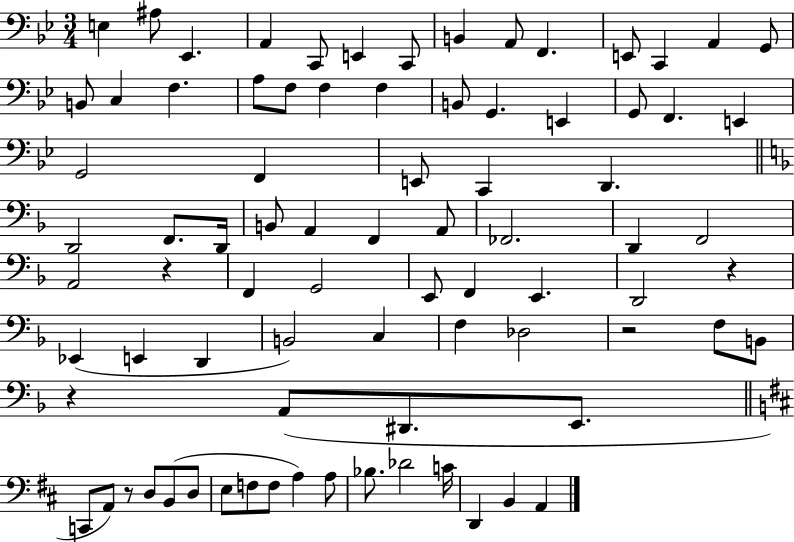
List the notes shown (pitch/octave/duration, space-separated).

E3/q A#3/e Eb2/q. A2/q C2/e E2/q C2/e B2/q A2/e F2/q. E2/e C2/q A2/q G2/e B2/e C3/q F3/q. A3/e F3/e F3/q F3/q B2/e G2/q. E2/q G2/e F2/q. E2/q G2/h F2/q E2/e C2/q D2/q. D2/h F2/e. D2/s B2/e A2/q F2/q A2/e Fb2/h. D2/q F2/h A2/h R/q F2/q G2/h E2/e F2/q E2/q. D2/h R/q Eb2/q E2/q D2/q B2/h C3/q F3/q Db3/h R/h F3/e B2/e R/q A2/e D#2/e. E2/e. C2/e A2/e R/e D3/e B2/e D3/e E3/e F3/e F3/e A3/q A3/e Bb3/e. Db4/h C4/s D2/q B2/q A2/q